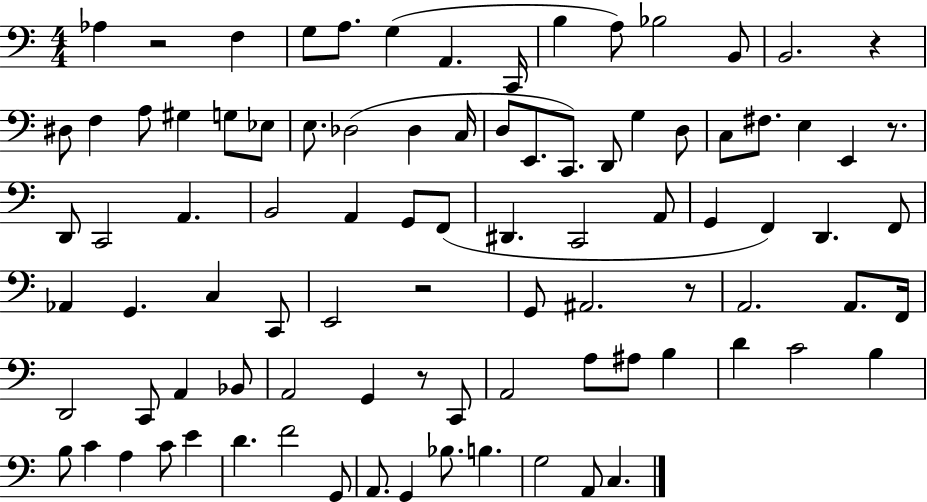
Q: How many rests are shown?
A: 6